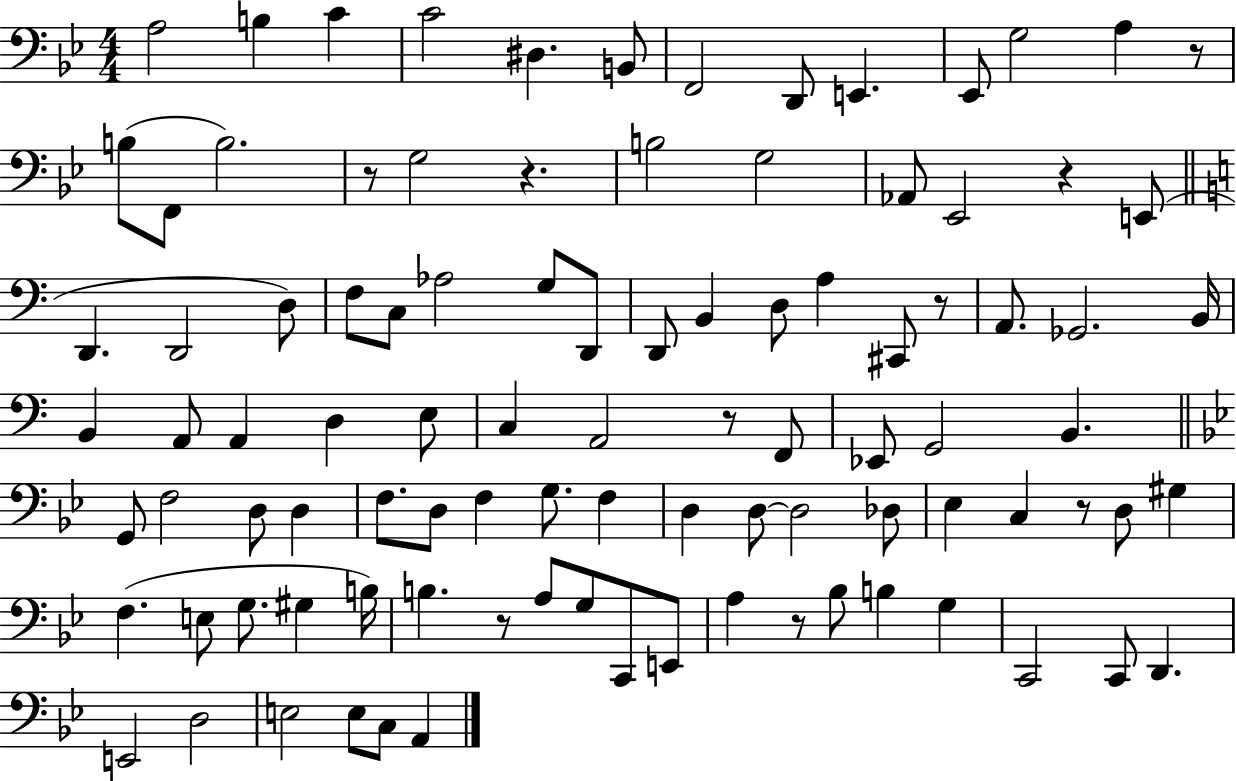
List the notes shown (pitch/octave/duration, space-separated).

A3/h B3/q C4/q C4/h D#3/q. B2/e F2/h D2/e E2/q. Eb2/e G3/h A3/q R/e B3/e F2/e B3/h. R/e G3/h R/q. B3/h G3/h Ab2/e Eb2/h R/q E2/e D2/q. D2/h D3/e F3/e C3/e Ab3/h G3/e D2/e D2/e B2/q D3/e A3/q C#2/e R/e A2/e. Gb2/h. B2/s B2/q A2/e A2/q D3/q E3/e C3/q A2/h R/e F2/e Eb2/e G2/h B2/q. G2/e F3/h D3/e D3/q F3/e. D3/e F3/q G3/e. F3/q D3/q D3/e D3/h Db3/e Eb3/q C3/q R/e D3/e G#3/q F3/q. E3/e G3/e. G#3/q B3/s B3/q. R/e A3/e G3/e C2/e E2/e A3/q R/e Bb3/e B3/q G3/q C2/h C2/e D2/q. E2/h D3/h E3/h E3/e C3/e A2/q